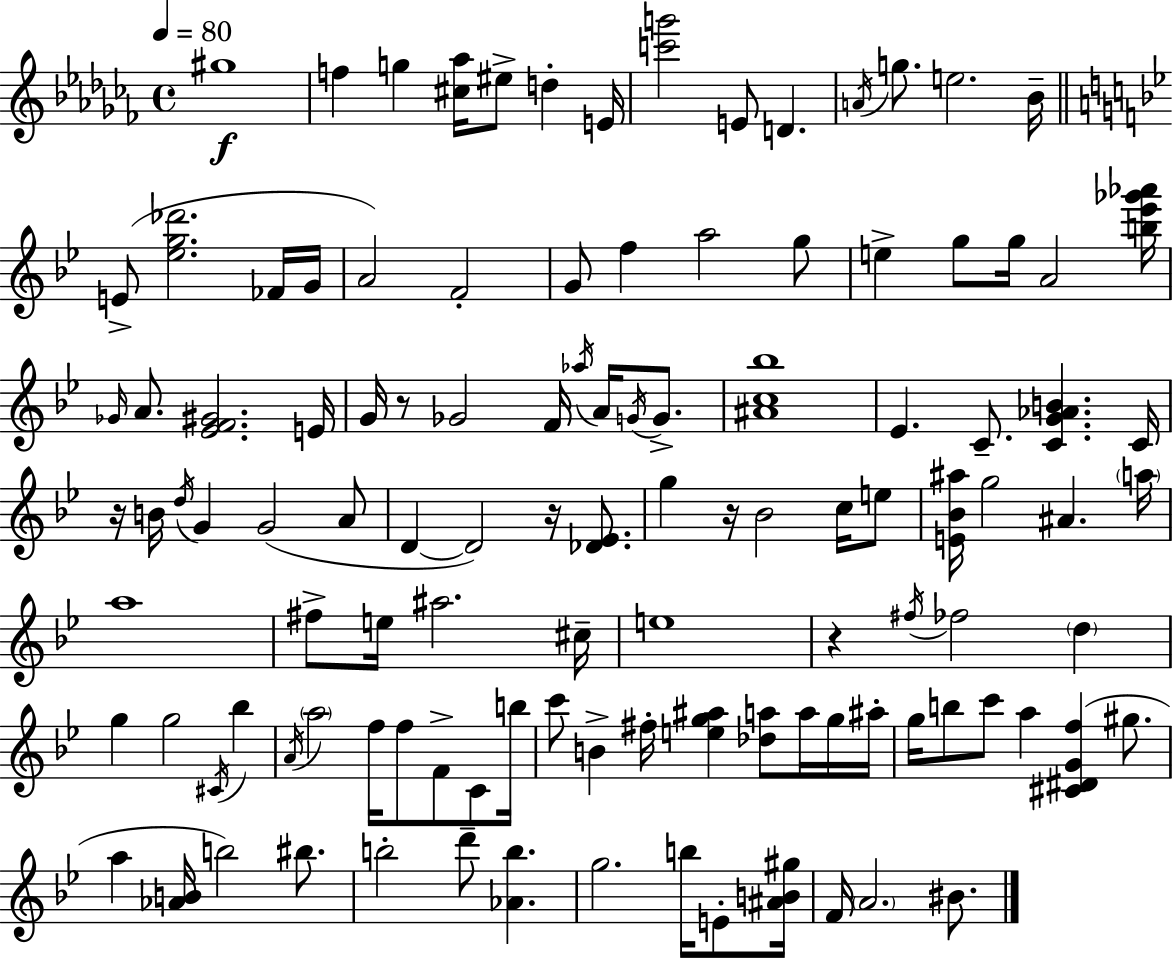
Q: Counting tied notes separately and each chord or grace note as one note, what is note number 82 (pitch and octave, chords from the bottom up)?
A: C6